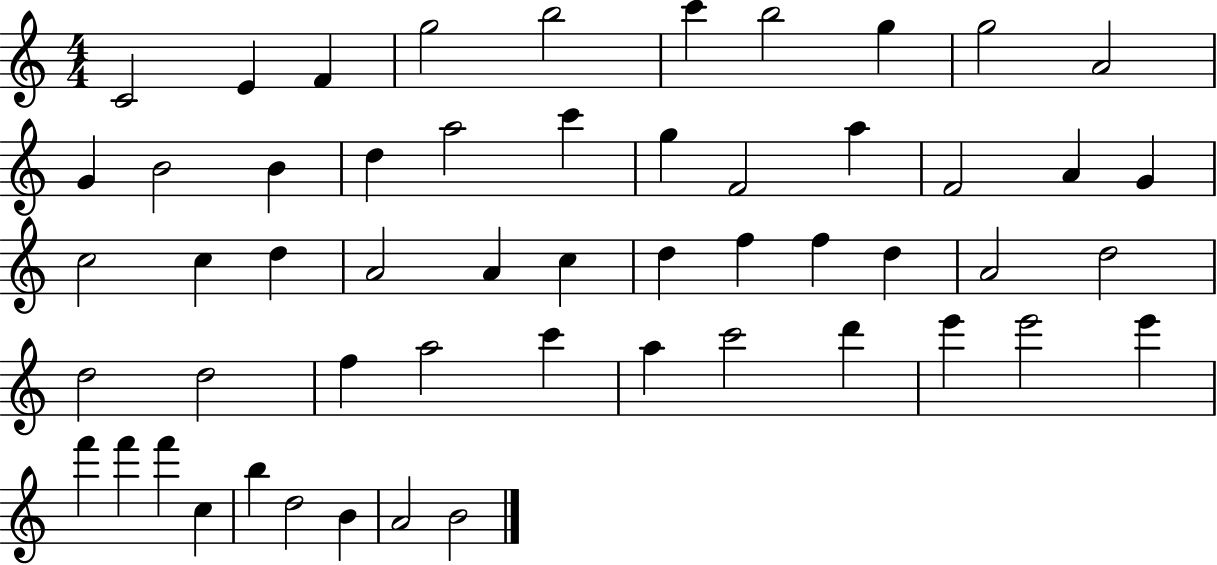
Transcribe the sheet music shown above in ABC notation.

X:1
T:
M:4/4
L:1/8
K:C
C4 E2 F2 | g4 b4 | c'2 b4 g2 | g4 A4 |
G2 B4 B2 | d2 a4 c'2 | g2 F4 a2 | F4 A2 G2 |
c4 c2 d2 | A4 A2 c2 | d2 f2 f2 d2 | A4 d4 |
d4 d4 | f2 a4 c'2 | a2 c'4 d'2 | e'2 e'4 e'2 |
f'2 f'2 f'2 c2 | b2 d4 B2 | A4 B4 |]